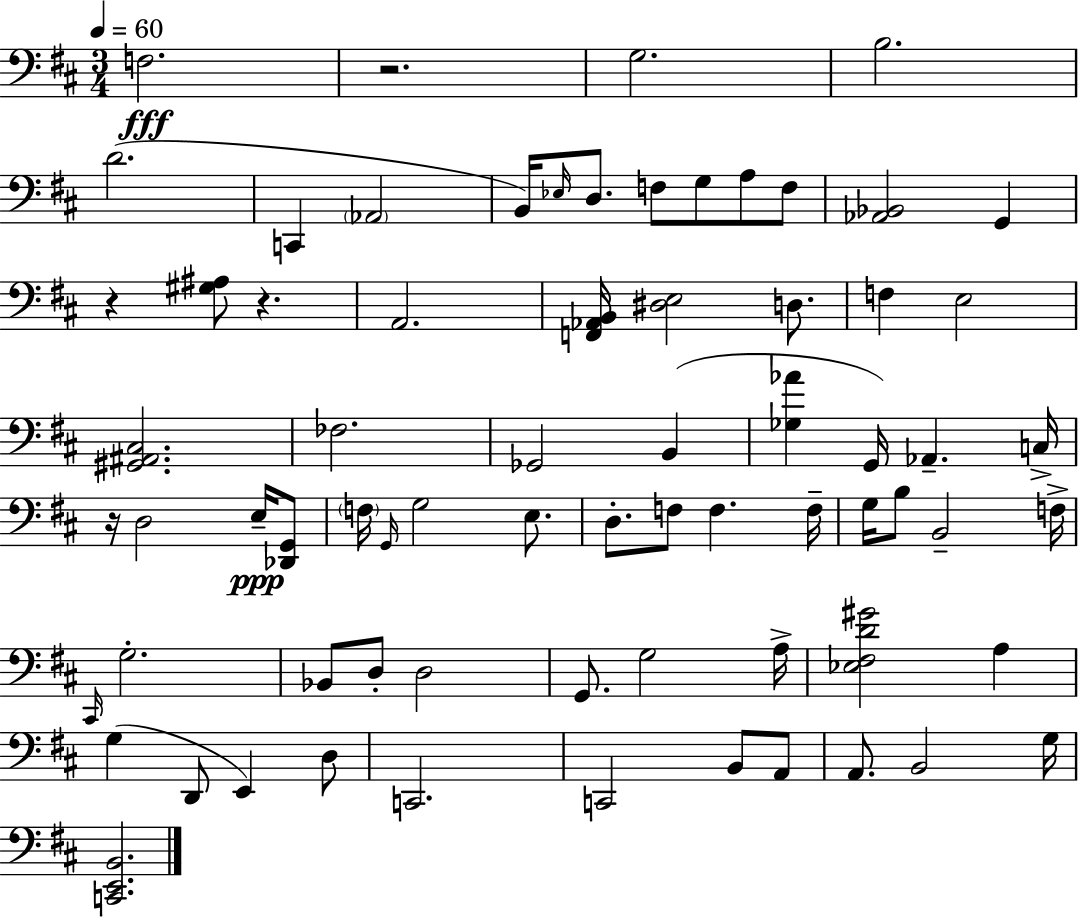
F3/h. R/h. G3/h. B3/h. D4/h. C2/q Ab2/h B2/s {Eb3/s} D3/e. F3/e G3/e A3/e F3/e [Ab2,Bb2]/h G2/q R/q [G#3,A#3]/e R/q. A2/h. [F2,Ab2,B2]/s [D#3,E3]/h D3/e. F3/q E3/h [G#2,A#2,C#3]/h. Fb3/h. Gb2/h B2/q [Gb3,Ab4]/q G2/s Ab2/q. C3/s R/s D3/h E3/s [Db2,G2]/e F3/s {G2/s} G3/h E3/e. D3/e. F3/e F3/q. F3/s G3/s B3/e B2/h F3/s {C#2/s} G3/h. Bb2/e D3/e D3/h G2/e. G3/h A3/s [Eb3,F#3,D4,G#4]/h A3/q G3/q D2/e E2/q D3/e C2/h. C2/h B2/e A2/e A2/e. B2/h G3/s [C2,E2,B2]/h.